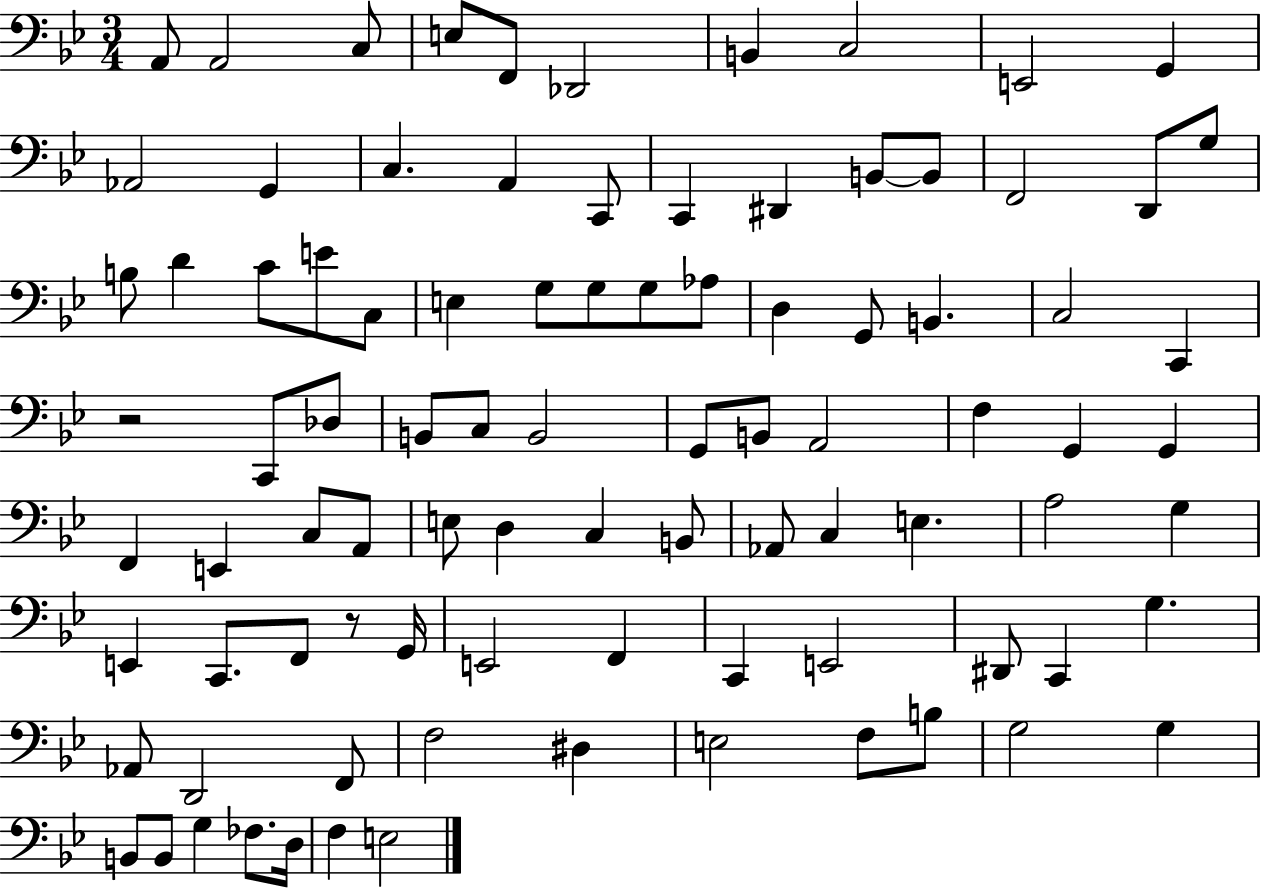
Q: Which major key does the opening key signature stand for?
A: Bb major